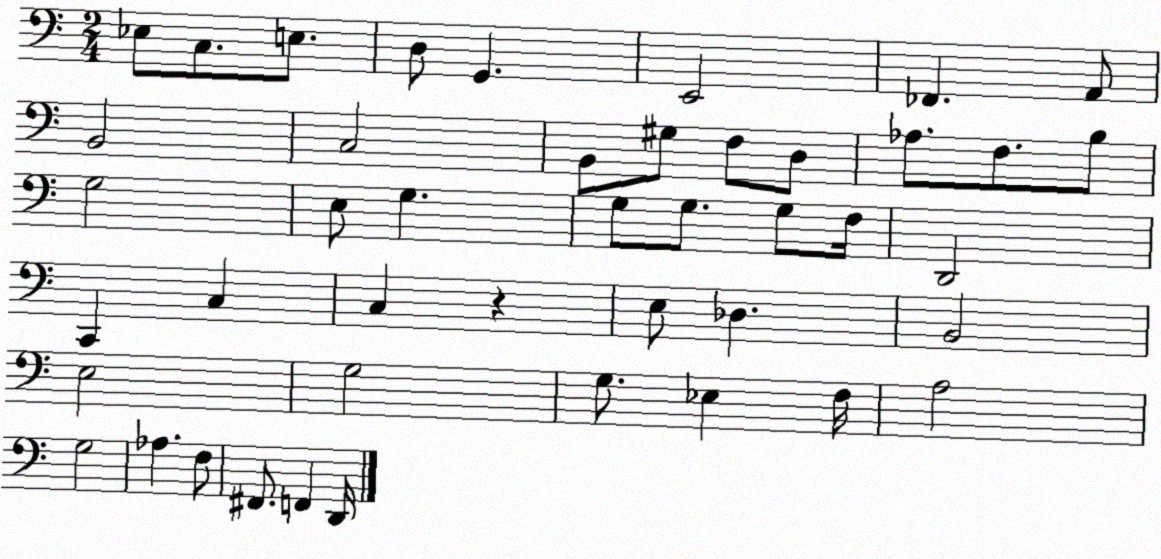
X:1
T:
M:2/4
L:1/8
K:C clef=bass
_E, C,3/2 =E,3/2 | D, G,,3 | E,,4 | _F,,3 A,, |
B,,4 | C,4 | B,, ^G, F, D, | _A,3/2 F,3/2 B, |
G,4 | E, G,3 | G, G,3/2 G, F,/2 | D,,4 |
C,,2 C,2 | C,2 z2 | E, _D,3 | B,,4 |
E,4 | G,4 | G,3/2 _E,2 F,/2 | A,4 |
G,4 | _A,3 F, | ^F,,3/2 =F,,2 D,,/2 |]